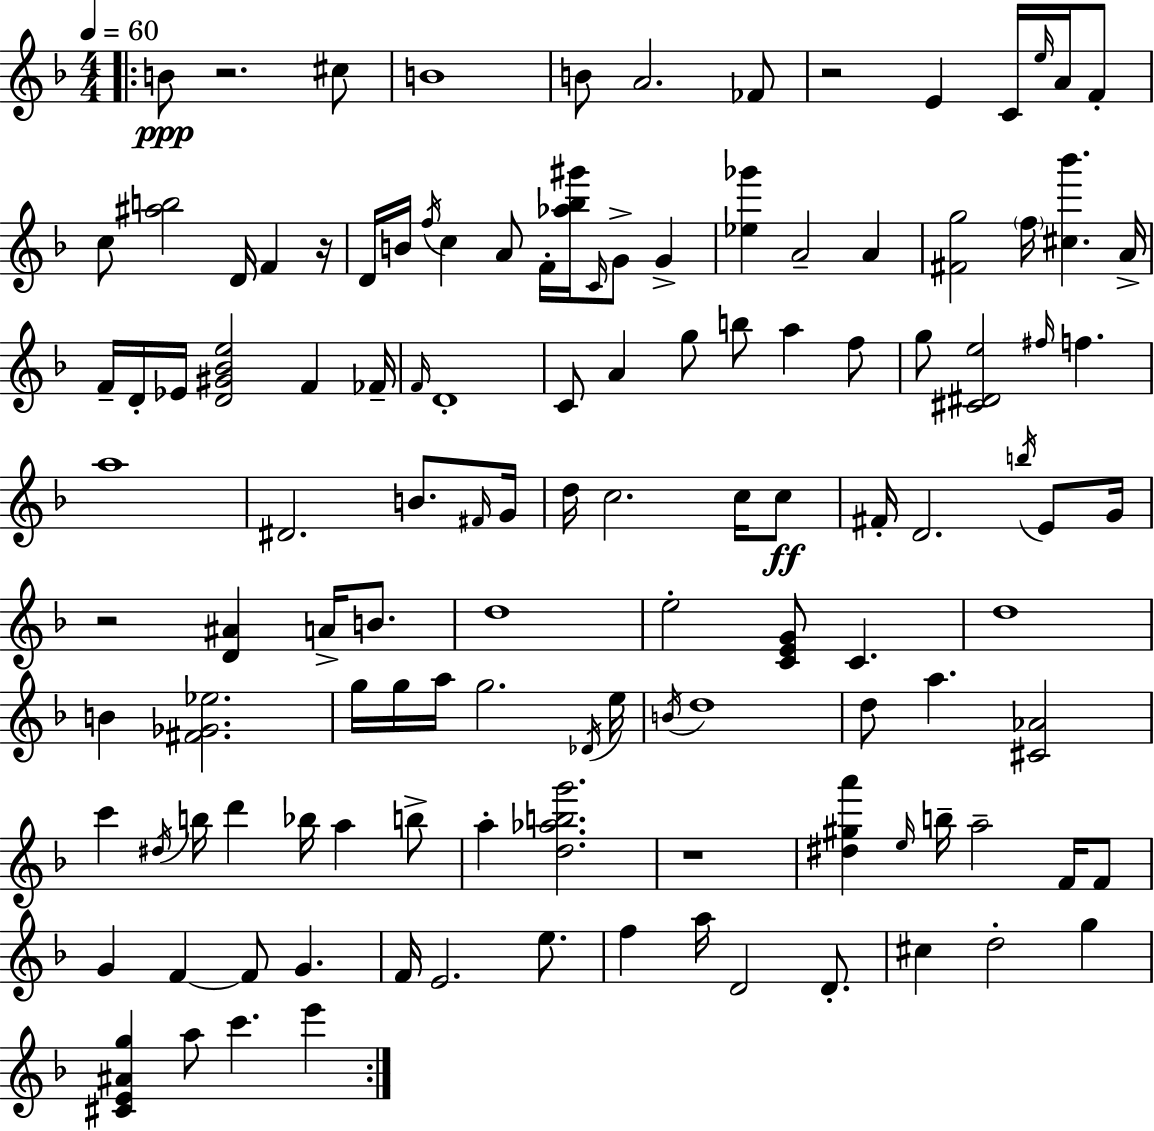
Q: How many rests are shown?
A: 5